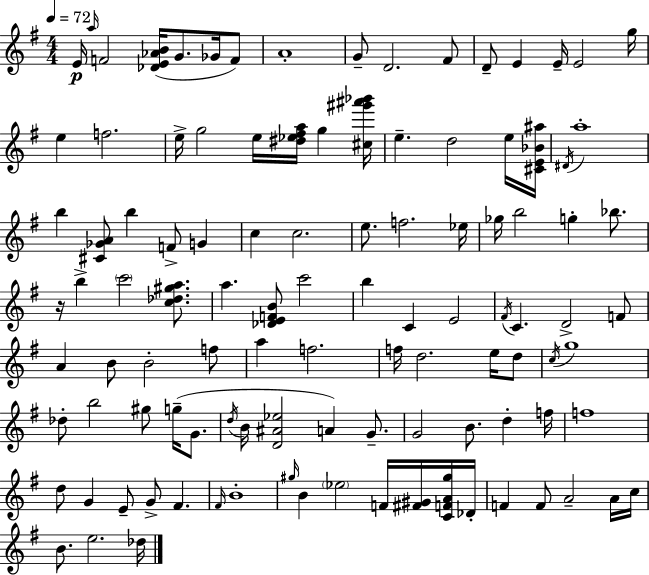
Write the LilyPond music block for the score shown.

{
  \clef treble
  \numericTimeSignature
  \time 4/4
  \key g \major
  \tempo 4 = 72
  e'16\p \grace { a''16 } f'2 <des' e' aes' b'>16( g'8. ges'16 f'8) | a'1-. | g'8-- d'2. fis'8 | d'8-- e'4 e'16-- e'2 g''16 | \break e''4 f''2. | e''16-> g''2 e''16 <dis'' ees'' fis'' a''>16 g''4 <cis'' gis''' ais''' bes'''>16 | e''4.-- d''2 e''16 <cis' e' bes' ais''>16 | \acciaccatura { dis'16 } a''1-. | \break b''4 <cis' ges' a'>8 b''4 f'8-> g'4 | c''4 c''2. | e''8. f''2. ees''16 | ges''16 b''2 g''4-. bes''8. | \break r16 b''4-> \parenthesize c'''2 <c'' des'' gis'' a''>8. | a''4. <des' e' f' b'>8 c'''2 | b''4 c'4 e'2 | \acciaccatura { fis'16 } c'4. d'2-> f'8 | \break a'4 b'8 b'2-. f''8 | a''4 f''2. | f''16 d''2. e''16 d''8 | \acciaccatura { c''16 } g''1 | \break des''8-. b''2 gis''8 g''16--( g'8. | \acciaccatura { d''16 } b'16 <d' ais' ees''>2 a'4) g'8.-- | g'2 b'8. d''4-. f''16 | f''1 | \break d''8 g'4 e'8-- g'8-> fis'4. | \grace { fis'16 } b'1-. | \grace { gis''16 } b'4 \parenthesize ees''2 f'16 <fis' gis'>16 <c' f' a' gis''>16 des'16-. | f'4 f'8 a'2-- a'16 c''16 | \break b'8. e''2. des''16 | \bar "|."
}